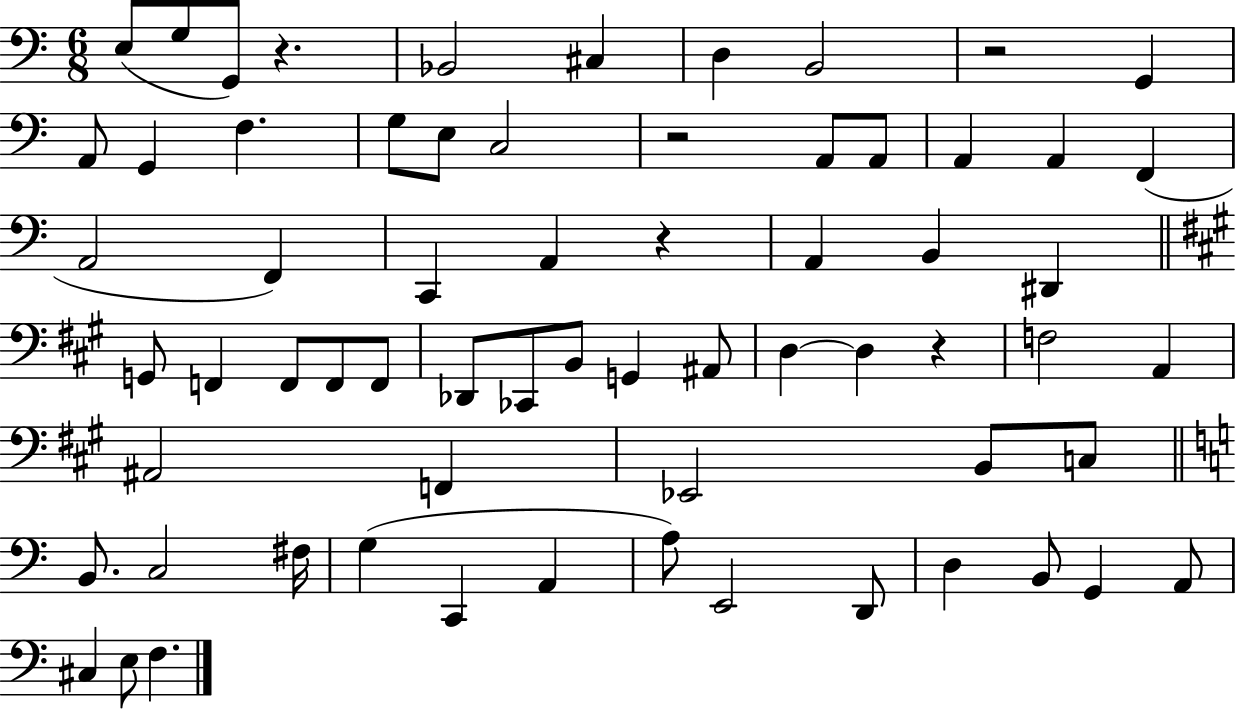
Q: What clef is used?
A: bass